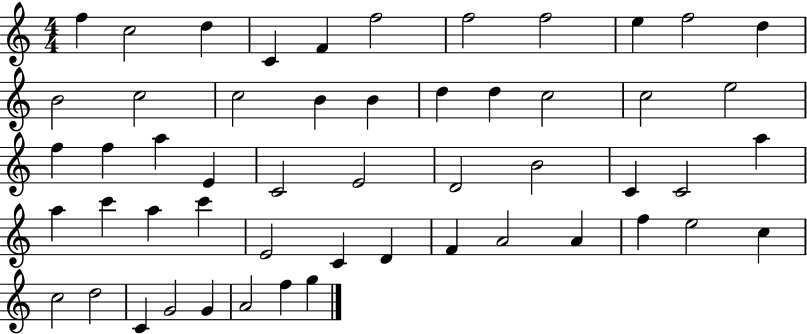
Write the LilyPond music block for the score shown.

{
  \clef treble
  \numericTimeSignature
  \time 4/4
  \key c \major
  f''4 c''2 d''4 | c'4 f'4 f''2 | f''2 f''2 | e''4 f''2 d''4 | \break b'2 c''2 | c''2 b'4 b'4 | d''4 d''4 c''2 | c''2 e''2 | \break f''4 f''4 a''4 e'4 | c'2 e'2 | d'2 b'2 | c'4 c'2 a''4 | \break a''4 c'''4 a''4 c'''4 | e'2 c'4 d'4 | f'4 a'2 a'4 | f''4 e''2 c''4 | \break c''2 d''2 | c'4 g'2 g'4 | a'2 f''4 g''4 | \bar "|."
}